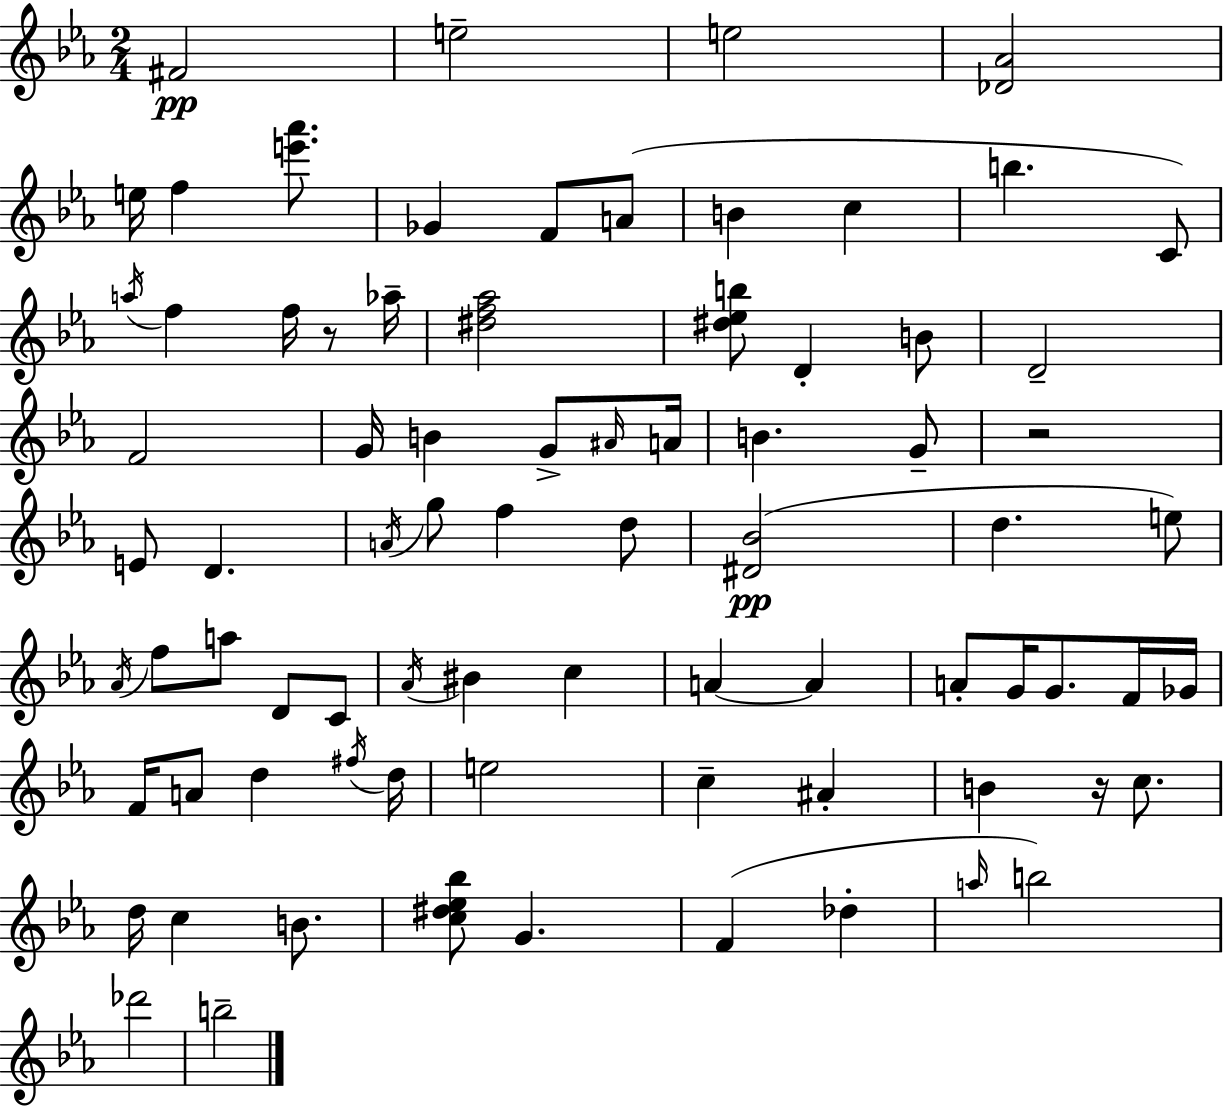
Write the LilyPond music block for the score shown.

{
  \clef treble
  \numericTimeSignature
  \time 2/4
  \key ees \major
  fis'2\pp | e''2-- | e''2 | <des' aes'>2 | \break e''16 f''4 <e''' aes'''>8. | ges'4 f'8 a'8( | b'4 c''4 | b''4. c'8) | \break \acciaccatura { a''16 } f''4 f''16 r8 aes''16-- | <dis'' f'' aes''>2 | <dis'' ees'' b''>8 d'4-. b'8 | d'2-- | \break f'2 | g'16 b'4 g'8-> \grace { ais'16 } a'16 | b'4. g'8-- | r2 | \break e'8 d'4. | \acciaccatura { a'16 } g''8 f''4 d''8 | <dis' bes'>2(\pp | d''4. e''8) | \break \acciaccatura { aes'16 } f''8 a''8 d'8 c'8 | \acciaccatura { aes'16 } bis'4 c''4 | a'4~ a'4 | a'8-. g'16 g'8. f'16 ges'16 | \break f'16 a'8 d''4 \acciaccatura { fis''16 } d''16 | e''2 | c''4-- ais'4-. | b'4 r16 c''8. | \break d''16 c''4 b'8. | <c'' dis'' ees'' bes''>8 g'4. | f'4( des''4-. | \grace { a''16 }) b''2 | \break des'''2 | b''2-- | \bar "|."
}